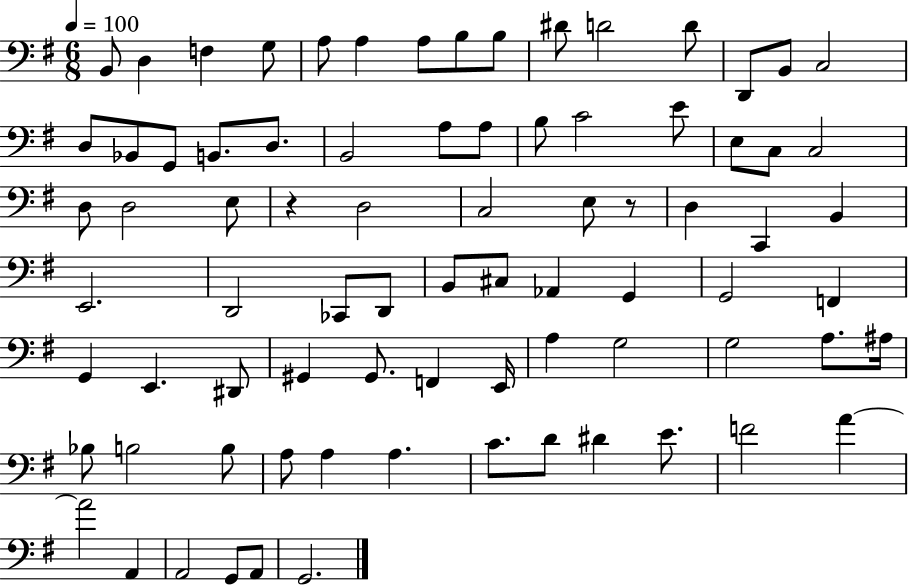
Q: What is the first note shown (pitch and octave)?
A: B2